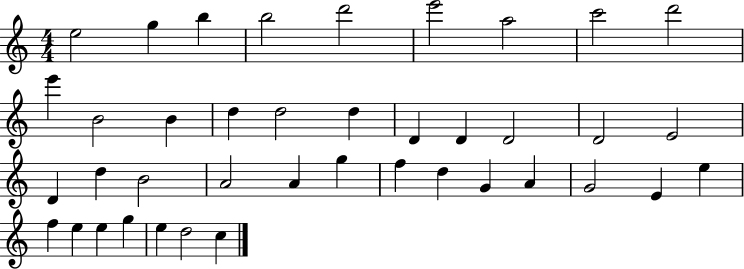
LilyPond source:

{
  \clef treble
  \numericTimeSignature
  \time 4/4
  \key c \major
  e''2 g''4 b''4 | b''2 d'''2 | e'''2 a''2 | c'''2 d'''2 | \break e'''4 b'2 b'4 | d''4 d''2 d''4 | d'4 d'4 d'2 | d'2 e'2 | \break d'4 d''4 b'2 | a'2 a'4 g''4 | f''4 d''4 g'4 a'4 | g'2 e'4 e''4 | \break f''4 e''4 e''4 g''4 | e''4 d''2 c''4 | \bar "|."
}